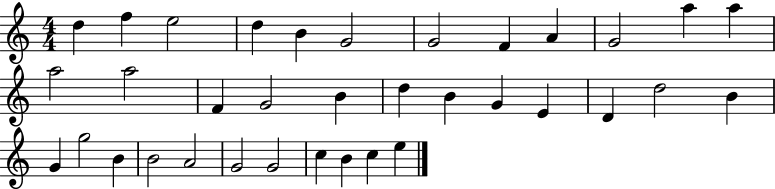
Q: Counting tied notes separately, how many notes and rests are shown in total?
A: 35